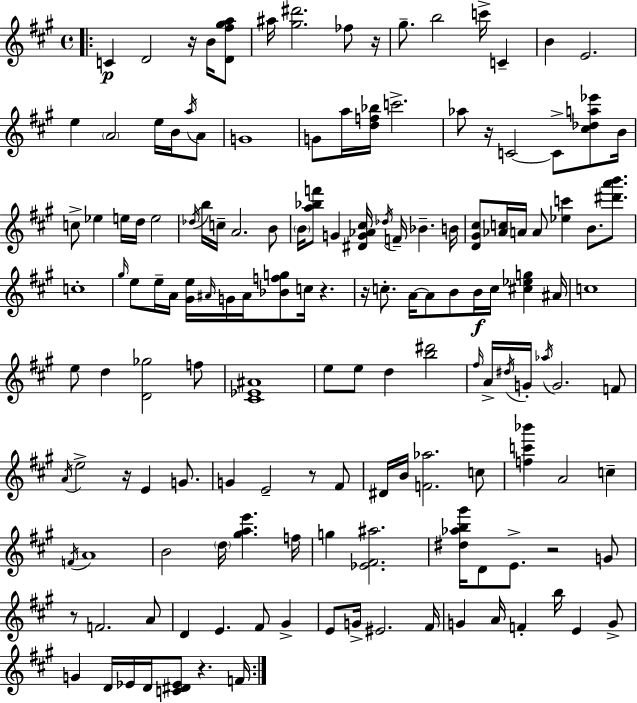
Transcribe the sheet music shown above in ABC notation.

X:1
T:
M:C
L:1/8
K:A
|: !p!=C2 D4 z/2 B/2 [Dfga] | ^a/2 [g^d']6 _f z/2 | !tenuto!g3/2 b4 !accent!=c'/2 !tenuto!=C2 | B2 E6 |
e2 A4 e/2 B/2 {/a/2} A | =G8 | =G a/2 [d=f_b]/2 !accent!=c'6 | _a z/2 =C4- !accent!=C [^c_d=a_e'] B/2 |
!accent!=c _e2 =e/2 d/2 =e4 | {/_d/2} b/2 !tenuto!=c/2 A6 B | B/2 [a_b=f'] =G2 [^D=G_Ac]/2 {/_d/2} !tenuto!=F/2 !tenuto!_B3 =B/2 | [DGc] [_A=c]/2 =A/2 =A [_e=c']2 B3/2 [^d'=a'b']3/2 |
.=c8 | {g/2} e !tenuto!e/2 A/2 [Ge]/2 {^A/2} =G/2 ^A/2 [_B=f=g] =c/2 z3 | z/2 .=c3/2 A/2- A B !f!B/2 =c/2 [^c_e=g]2 ^A/2 | =c8 |
e d2 [D_g]4 =f | [C_E^A]8 | e e d2 [b^d']4 | {f/2} !accent!A/2 {/^d/2} .=G/2 {/_a/2} =G6 =F |
{/A/2} !accent!e4 z/2 E2 =G3/2 | =G2 !tenuto!E4 z F | ^D/2 B/2 [=F_a]6 =c | [=f=c'_b']2 A4 !tenuto!=c2 |
{/=F/2} A8 | B4 d/2 [gae']3 =f/2 | =g2 [_EF^a]6 | [^d_abg']/2 =D !accent!E3/2 z4 =G |
z =F6 A | D2 E3 F !accent!G2 | E !accent!=G/2 ^E6 F/2 | =G2 A/2 .=F2 b/2 E2 !accent!=G |
=G2 D/2 _E/2 D/2 [=C^D_E] z3 =F/2 :|